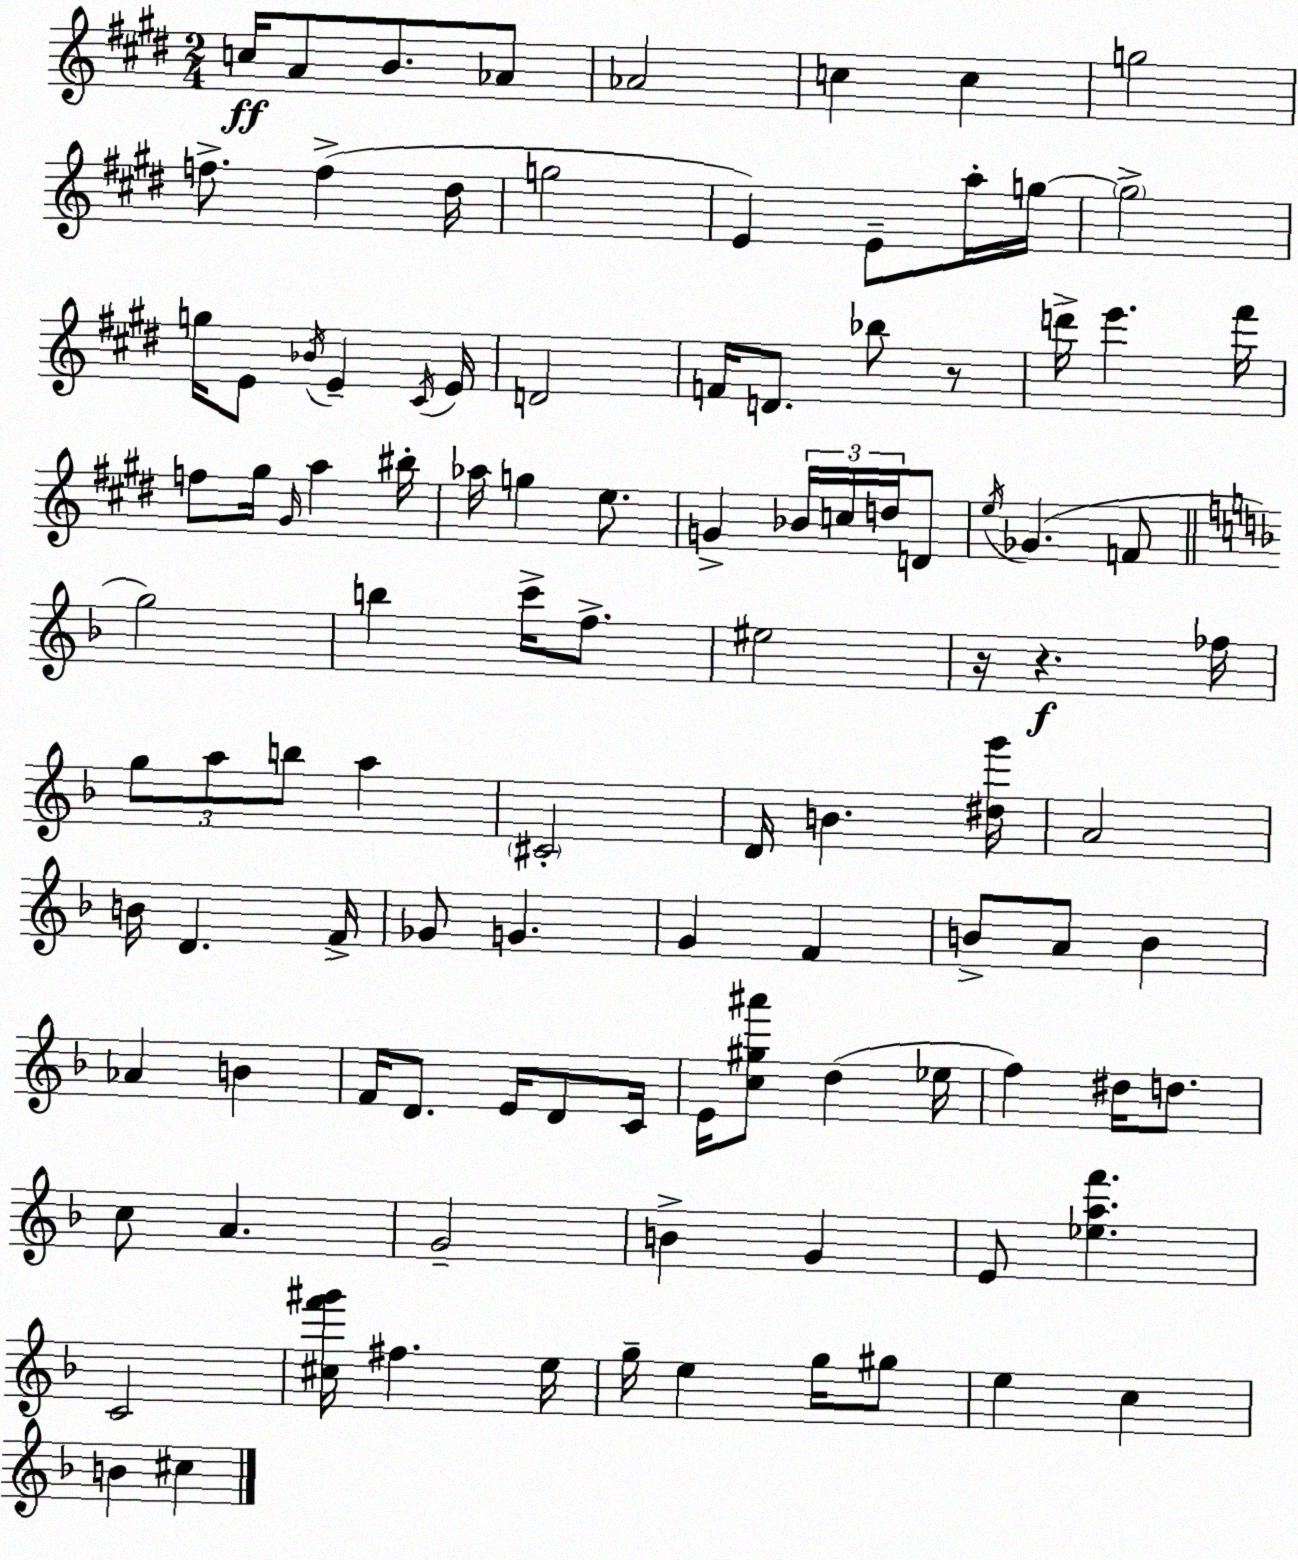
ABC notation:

X:1
T:
M:2/4
L:1/8
K:E
!ff!=c/2 A B3/2 _A | _A4 | =c2 =c2 | =g4 |
!accent!=f3/2 (!accent!=f2 d/2 | =g4 | E2) !tenuto!E .a/2 =g/2- | !accent!=g4 |
=g/2 E {/_B/2} !tenuto!E2 {/C/2} E/2 | =D4 | =F/2 =D3/2 _b z | !accent!=d'/2 e'3 f'/2 |
=f g/2 {G/2} a2 .^b/2 | _a/2 =g2 e3/2 | !accent!=G2 (3_B/2 =c/2 =d/2 =D | {/e/2} (_G3 =F ||
K:F
g4) | =b2 !accent!c'/2 !accent!f3/2 | ^e4 | z/2 !f!z3 _f/2 |
(3g a =b a2 | .^C4 | D/2 =B3 [^dg']/2 | A4 |
=B/2 D3 !accent!F/2 | _G =G3 | G2 F2 | !accent!=B A =B2 |
_A2 =B2 | F/2 D3/2 E/2 D C/2 | E/2 [c^g^a'] (d2 _e/2 | f2) ^d/2 =d3/2 |
c A3 | !tenuto!G4 | !accent!=B2 G2 | E [_eaf']3 |
C4 | [^cf'^g']/2 ^f3 e/2 | !tenuto!g/2 e2 g/2 ^g | e2 c2 |
=B2 ^c2 |]